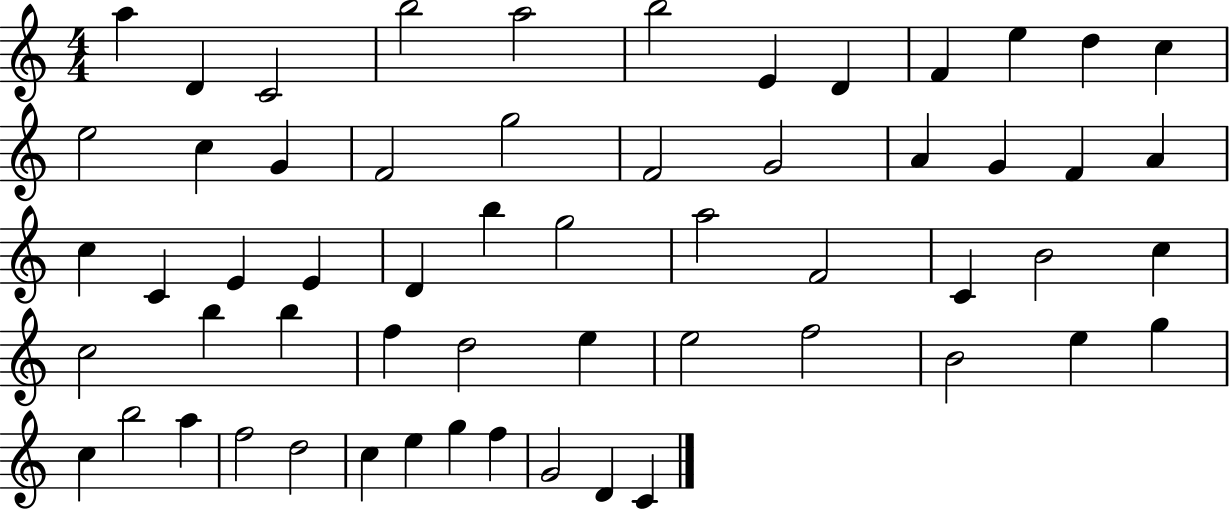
X:1
T:
M:4/4
L:1/8
K:C
a2 D2 C4 | b4 a4 | b4 E2 D2 | F2 e2 d2 c2 |
e4 c2 G2 | F4 g4 | F4 G4 | A2 G2 F2 A2 |
c2 C2 E2 E2 | D2 b2 g4 | a4 F4 | C2 B4 c2 |
c4 b2 b2 | f2 d4 e2 | e4 f4 | B4 e2 g2 |
c2 b4 a2 | f4 d4 | c2 e2 g2 f2 | G4 D2 C2 |]